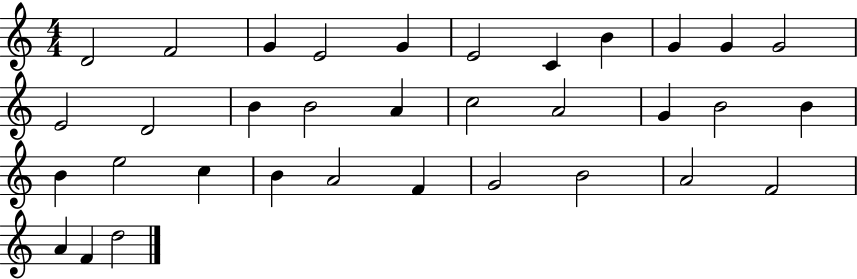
D4/h F4/h G4/q E4/h G4/q E4/h C4/q B4/q G4/q G4/q G4/h E4/h D4/h B4/q B4/h A4/q C5/h A4/h G4/q B4/h B4/q B4/q E5/h C5/q B4/q A4/h F4/q G4/h B4/h A4/h F4/h A4/q F4/q D5/h